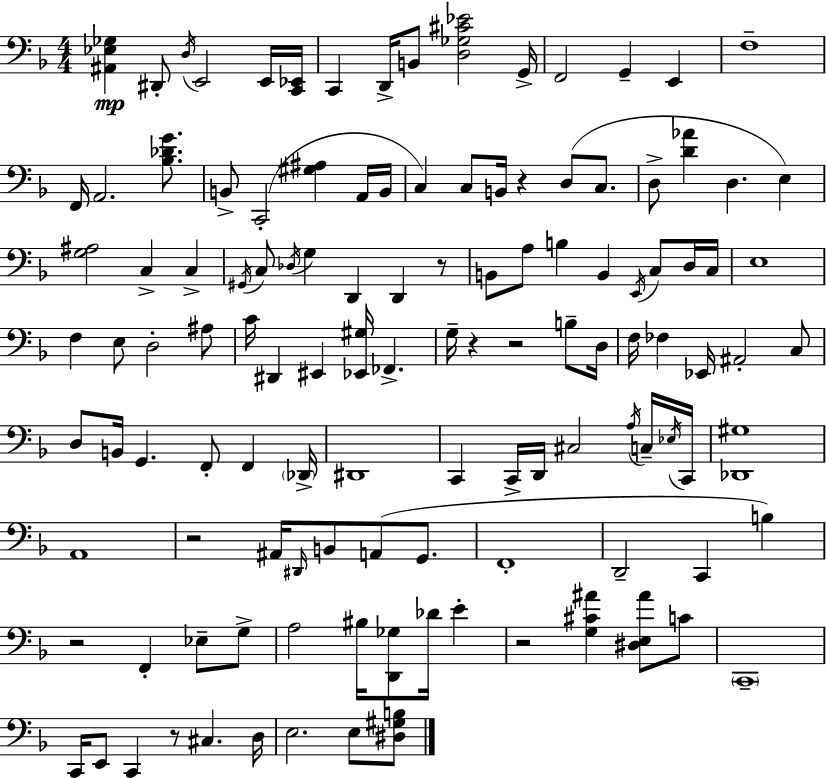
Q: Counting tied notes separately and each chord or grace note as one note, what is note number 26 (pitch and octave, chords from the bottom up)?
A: B2